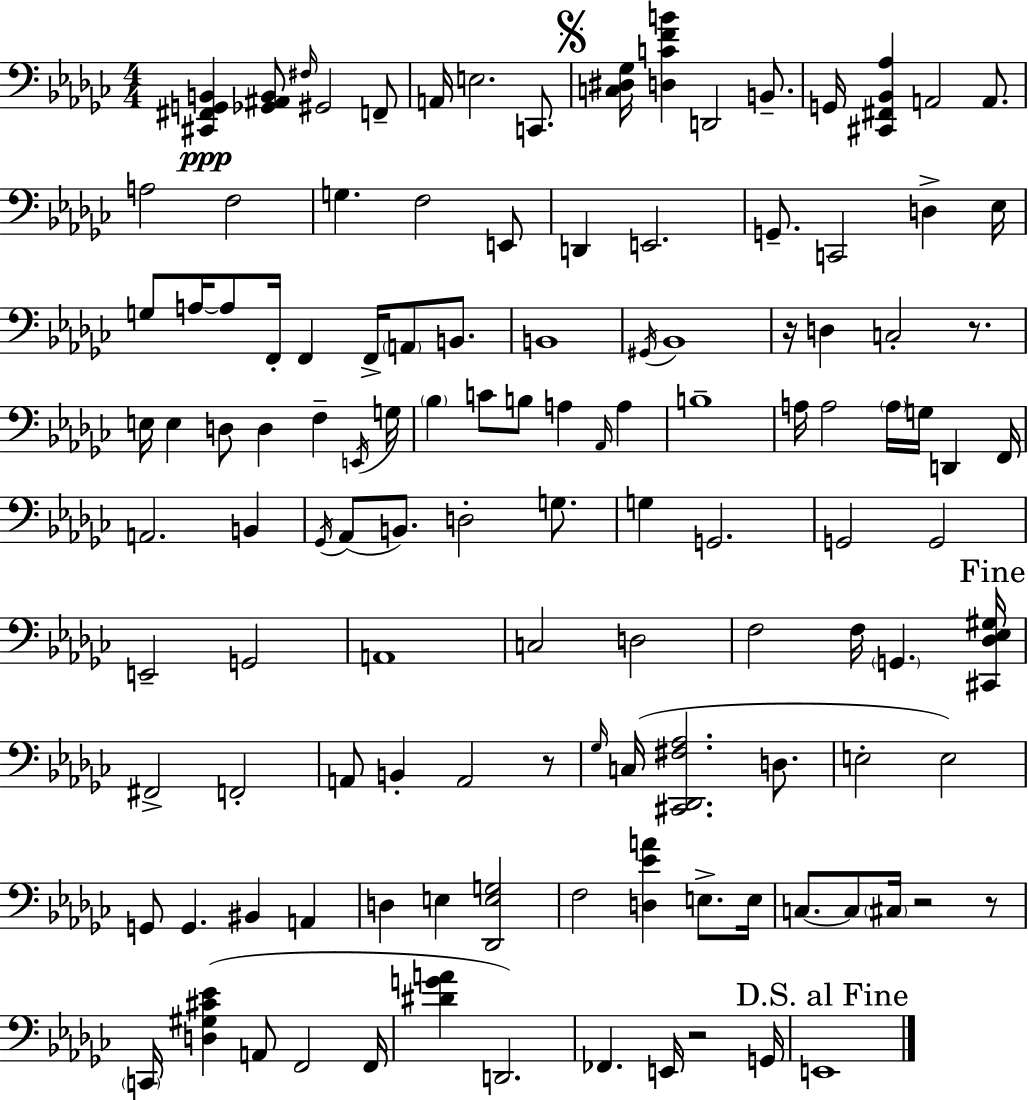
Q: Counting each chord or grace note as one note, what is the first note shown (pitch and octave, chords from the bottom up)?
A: [C#2,F#2,G2,B2]